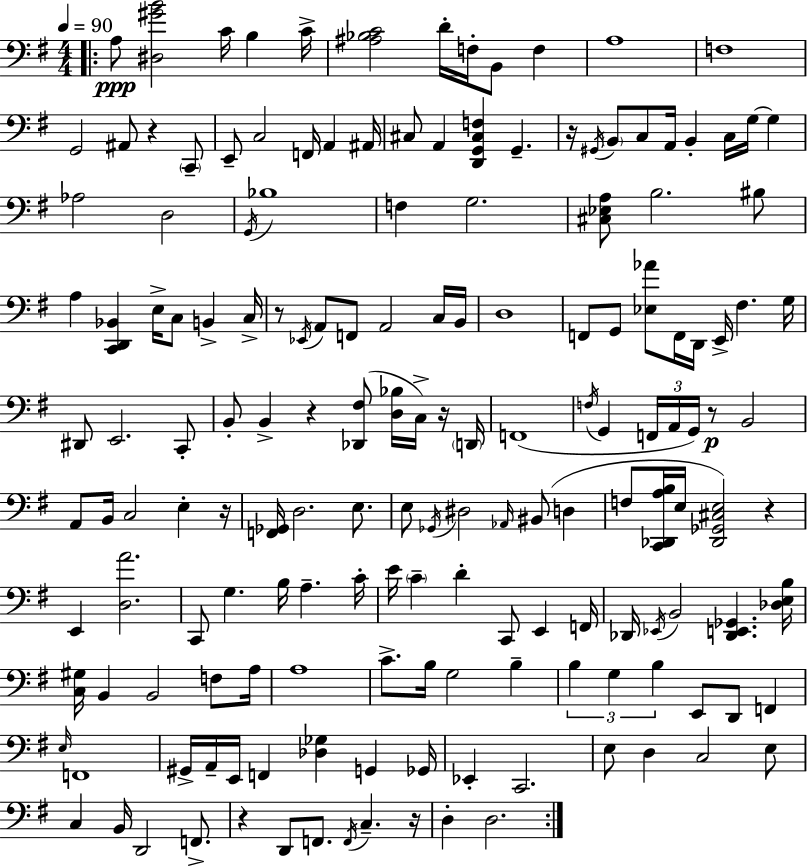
X:1
T:
M:4/4
L:1/8
Q:1/4=90
K:Em clef=bass
|: !ppp!A, [^D,^GB]4 C/2 B,2 !accent!C/2 | [^A,_B,C]4 .D/2 .=F,/2 =B,, =F,2 | A,8 | =F,8 |
G,,4 ^A,, z2 !tenuto!C,, | !tenuto!E,, C,4 =F,,/2 A,,2 ^A,,/2 | ^C, A,,2 [D,,G,,^C,=F,]2 !tenuto!G,,3 | z/2 {/^G,,/2} B,, C, A,,/2 .B,,2 C,/2 =G,/2- =G,2 |
_A,4 D,4 | {/G,,/2} _B,8 | =F,2 G,6 | [^C,_E,A,] B,6 ^B, |
A,2 [C,,D,,_B,,]2 !accent!E,/2 C, !accent!=B,,2 !accent!C,/2 | z {/_E,,/2} A,, =F,, A,,4 C,/2 B,,/2 | D,8 | =F,, G,, [_E,_A] =F,,/2 D,,/2 !accent!=E,,/2 ^F,3 G,/2 |
^D,, E,,6 .C,, | .B,, !accent!B,,2 z2 ([_D,,F,] [=D,_B,]/2 !accent!C,/2) z/2 =D,,/2 | (=F,,8 | {/=F,/2} G,,2 (3=F,,/2 A,,/2 G,,/2) !p!z B,,4 |
A,, B,,/2 C,4 .E,2 z/2 | [=F,,_G,,]/2 D,6 E,3/2 | E, {/_G,,/2} ^D,4 {_A,,/2} (^B,, =D,2 | =F, [C,,_D,,A,B,]/2 E,/2 [_D,,_G,,^C,E,]4) z2 |
E,,2 [D,A]6 | C,, G,3 B,/2 !tenuto!A,3 .C/2 | E/2 !tenuto!C2 .D2 C,, E,,2 =F,,/2 | _D,,/2 {/_E,,/2} B,,4 [_D,,=E,,_G,,]3 [_D,=E,B,]/2 |
[C,^G,]/2 B,,2 B,,4 =F, A,/2 | A,8 | !accent!C3/2 B,/2 G,4 !tenuto!B,2 | (3B,2 G,2 B,2 E,, D,, =F,,2 |
{E,/2} =F,,8 | !accent!^G,,/2 !tenuto!A,,/2 E,,/2 =F,,2 [_D,_G,]2 =G,,2 _G,,/2 | ._E,,2 C,,6 | E, D,2 C,4 E, |
C,2 B,,/2 D,,4 !accent!=F,,3/2 | z2 D,, =F,,3/2 {/=F,,/2} !tenuto!C,3 z/2 | .D,2 D,6 :|